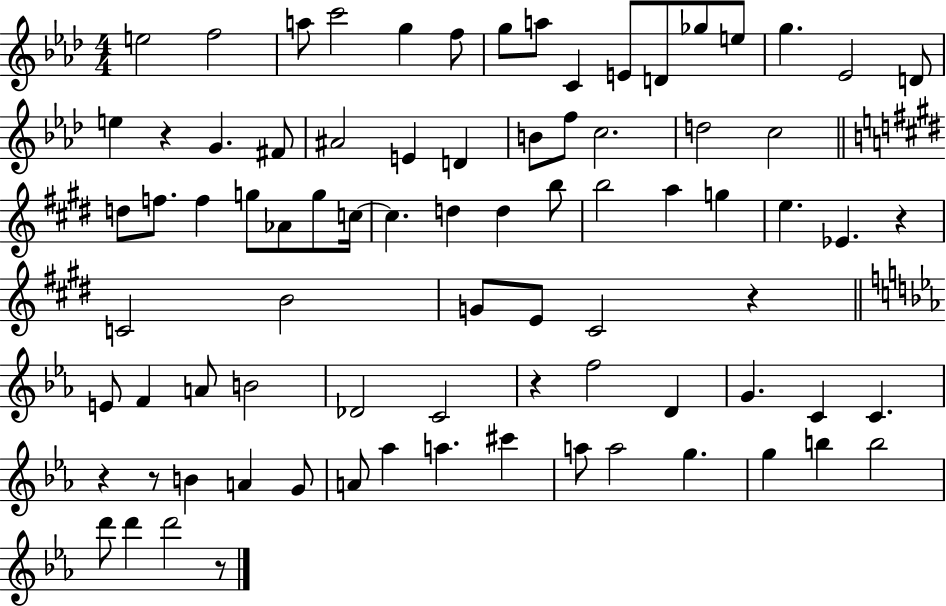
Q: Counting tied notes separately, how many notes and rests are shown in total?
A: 82